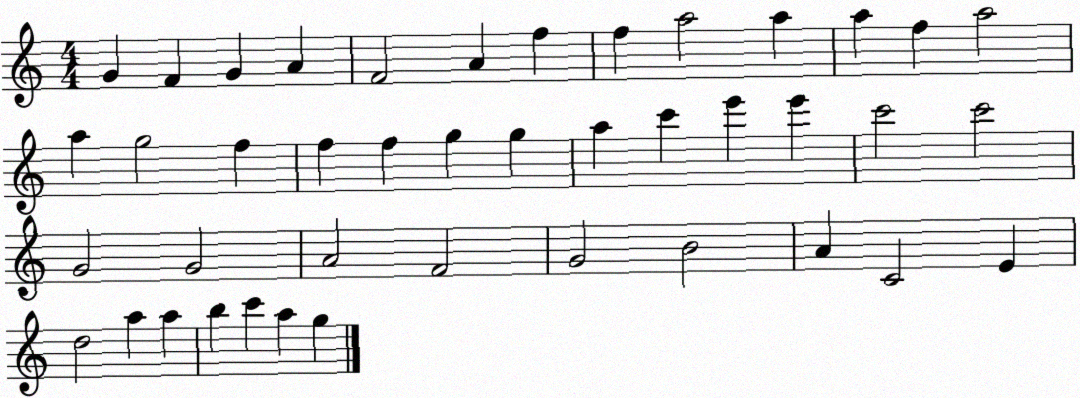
X:1
T:
M:4/4
L:1/8
K:C
G2 F2 G2 A2 | F4 A2 f2 | f2 a4 a2 | a2 f2 a4 |
a2 g4 f2 | f2 f2 g2 g2 | a2 c'2 e'2 e'2 | c'4 c'4 |
G4 G4 | A4 F4 | G4 B4 | A2 C4 E2 |
d4 a2 a2 | b2 c'2 a2 g2 |]